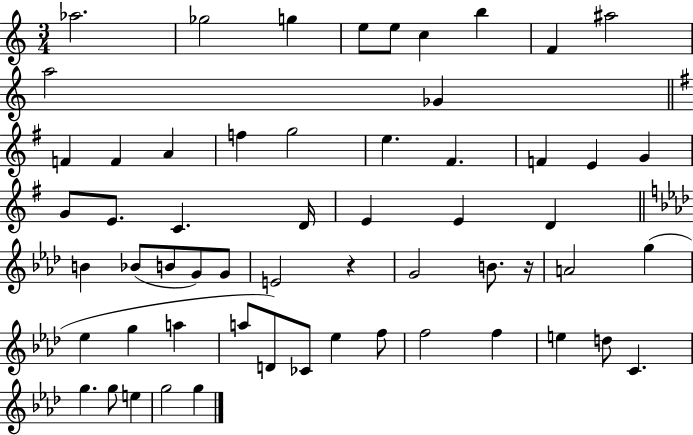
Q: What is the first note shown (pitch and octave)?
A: Ab5